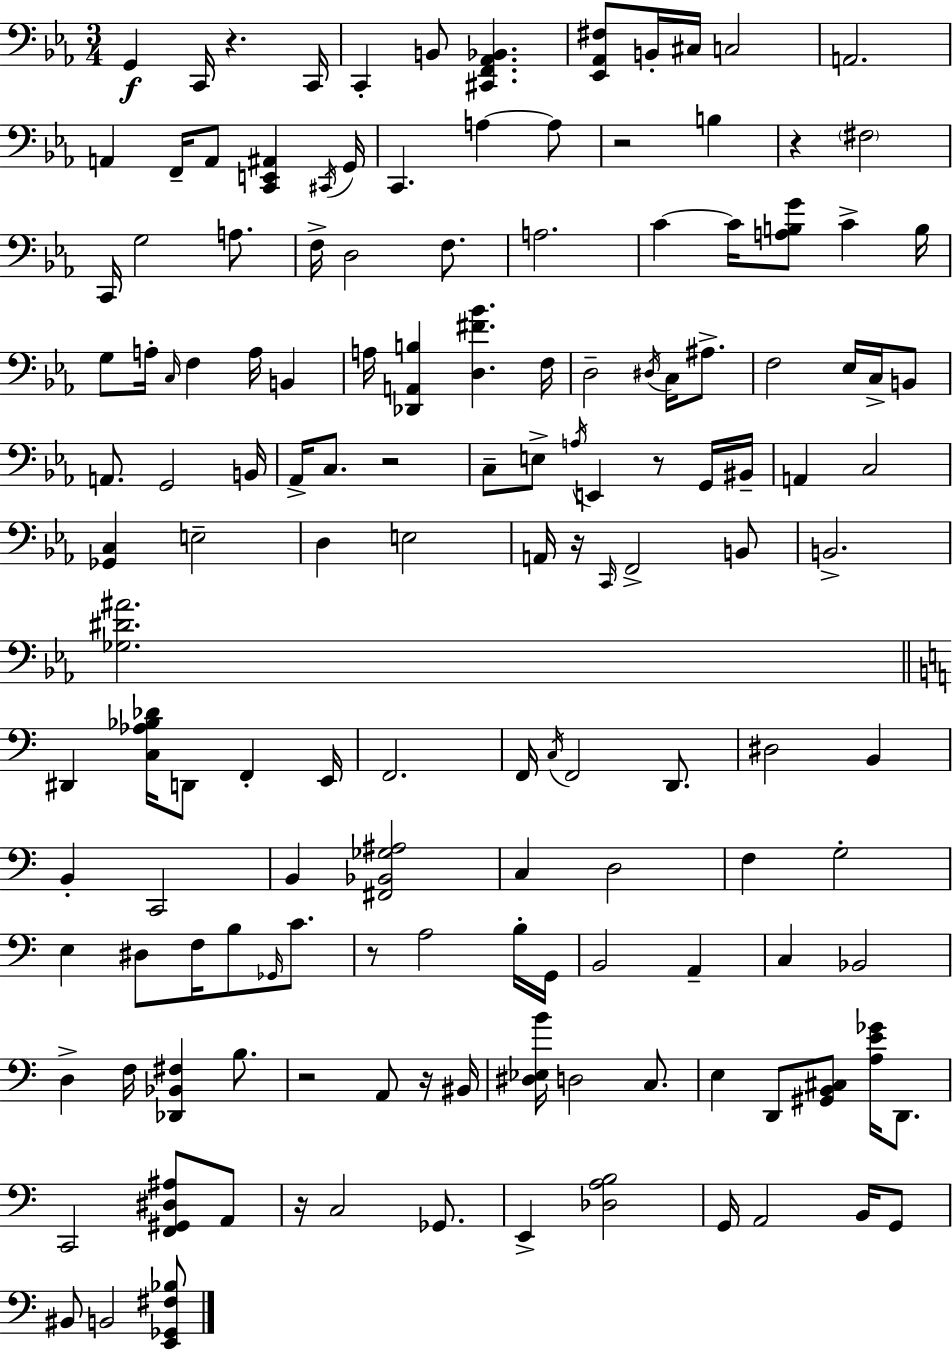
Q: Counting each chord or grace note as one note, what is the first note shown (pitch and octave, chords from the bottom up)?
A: G2